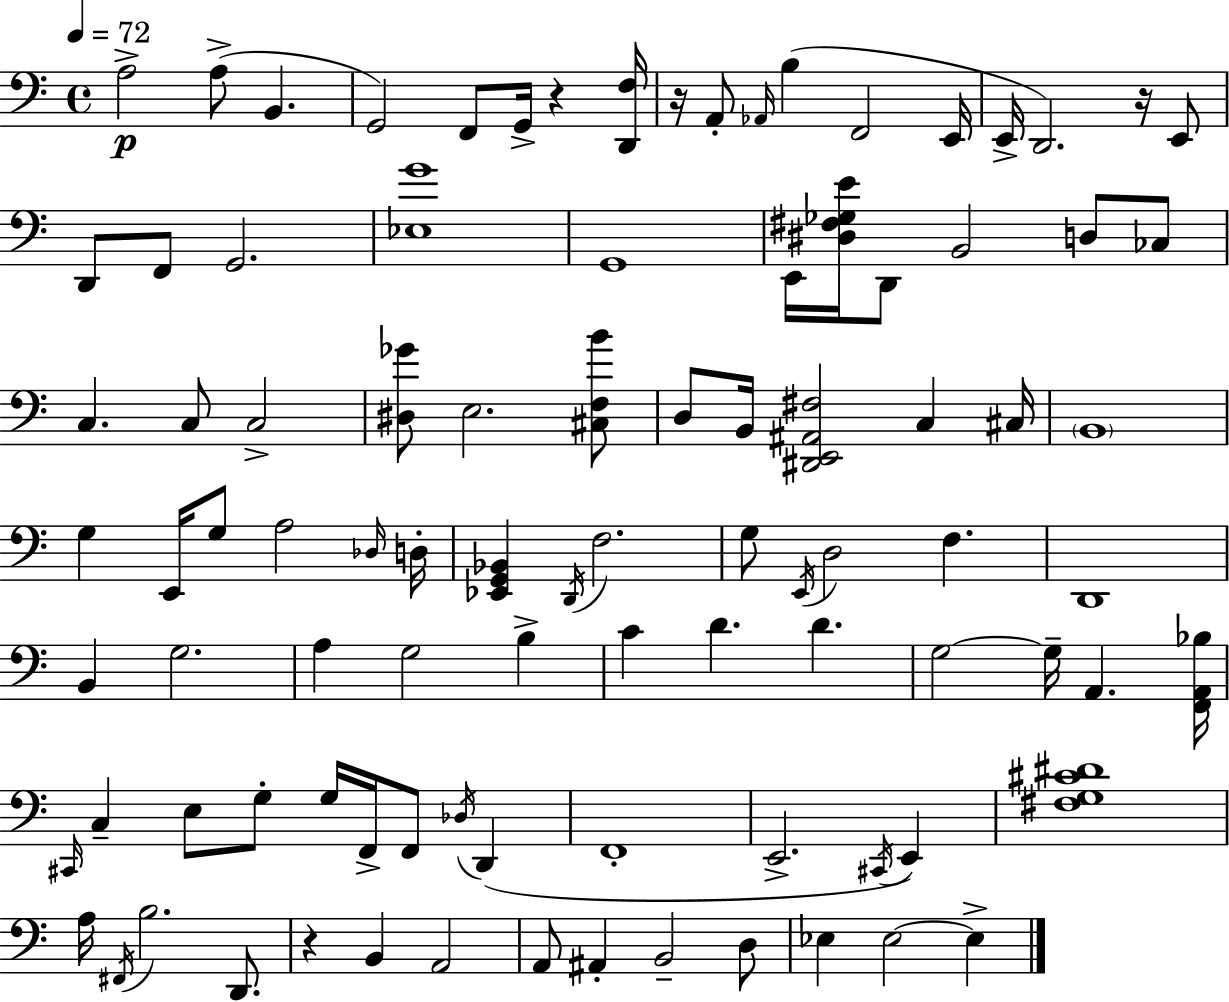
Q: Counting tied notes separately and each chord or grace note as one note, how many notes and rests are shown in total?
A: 95